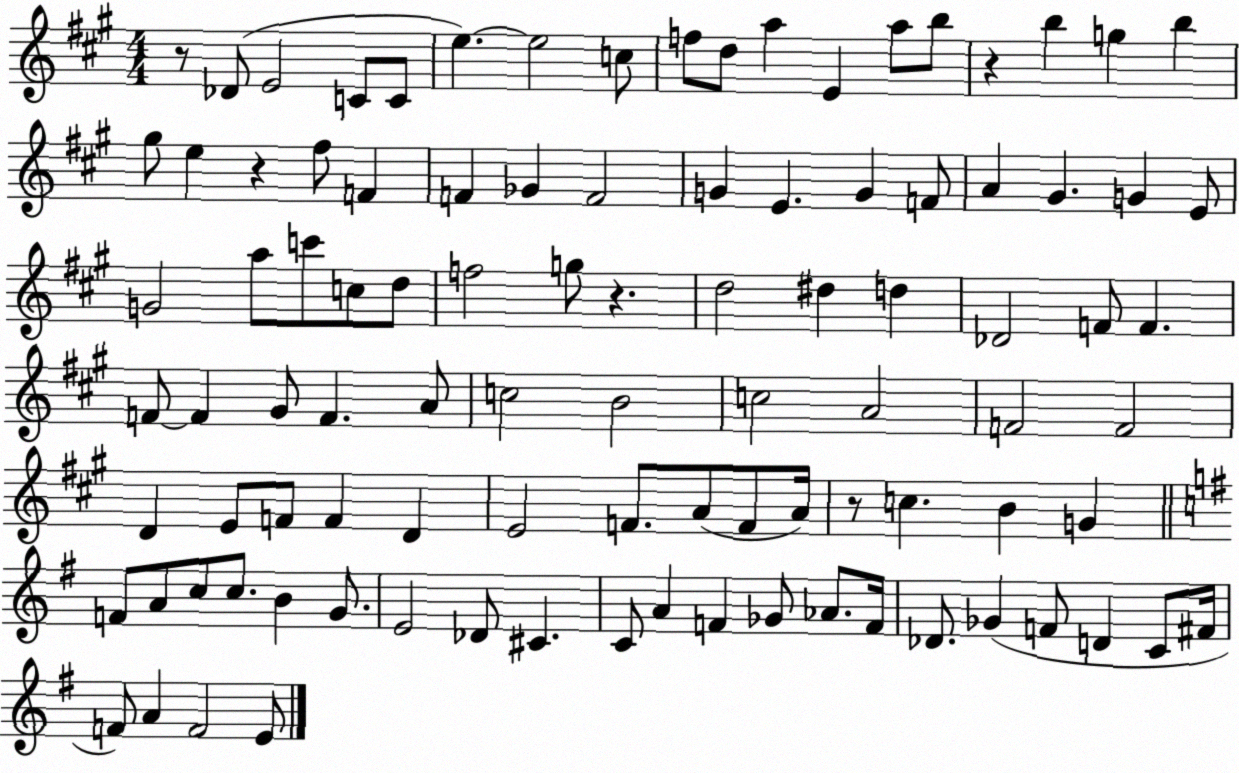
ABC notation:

X:1
T:
M:4/4
L:1/8
K:A
z (_D E4 =C =C | e3-) e4 =c | =f d a2 E2 a b | z2 b2 =g2 b2 |
g e2 z2 f =F2 | =F2 _G2 =F4 | =G2 E3 =G2 =F | A2 G3 =G2 E |
=G4 a =c' =c d | =f4 =g z3 | d4 ^d2 =d2 | _D4 =F =F3 |
=F- =F2 G =F3 A | =c4 B4 | =c4 A4 | =F4 =F4 |
D2 E =F =F2 D2 | E4 =F3/2 (A =F A/2) | z =c3 B2 =G2 ||
K:G
=F A c c3/2 B2 G3/2 | E4 _D ^C3 | C A2 =F2 _G _A3/2 =F/2 | _D3/2 (_G2 =F =D2 C ^F/2 |
=F) A2 =F4 E |]